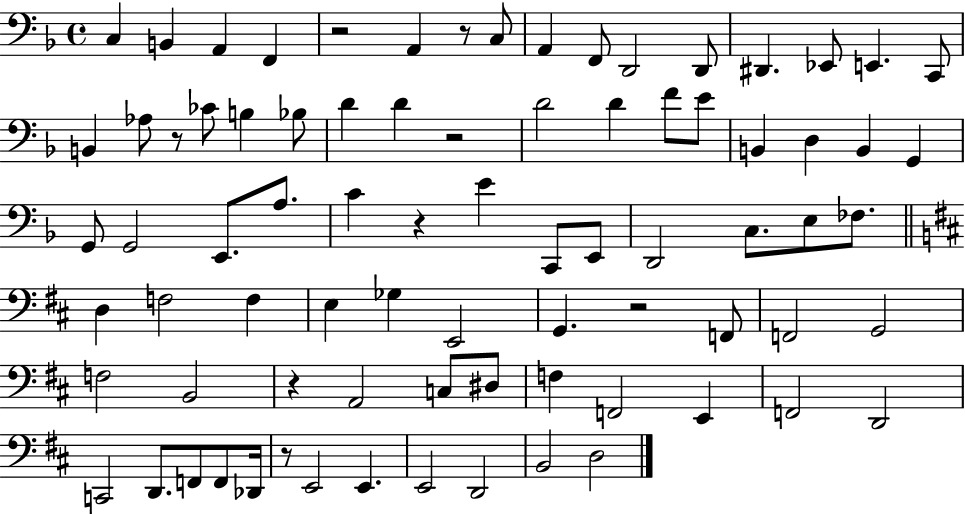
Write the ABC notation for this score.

X:1
T:
M:C
L:1/8
K:F clef=bass
C,2 =B,,2 A,,2 F,,2 | z4 A,,2 z C, | A,,2 F,, D,,4 D,, | ^D,,3 _E,, =E,,3 C,, |
=B,,2 _A, z _C =B,2 _B, | D2 D2 z4 | D4 D2 F E | =B,,2 D,2 =B,,2 G,,2 |
G,, G,,4 E,,3/2 A,3/2 | C2 z2 E2 C,, E,, | D,,4 C,3/2 E, _F,3/2 ||
K:D clef=bass
D,2 =F,4 =F,2 | E,2 _G,2 E,,4 | G,,3 z4 =F,, | =F,,4 G,,4 |
=F,4 B,,4 | z2 A,,4 =C, ^D, | =F,2 =F,,4 E,,2 | =F,,4 D,,4 |
=C,,4 D,,3/2 =F,, =F,, _D,,/2 | z E,,4 E,,3 | E,,4 D,,4 | B,,4 D,4 |]